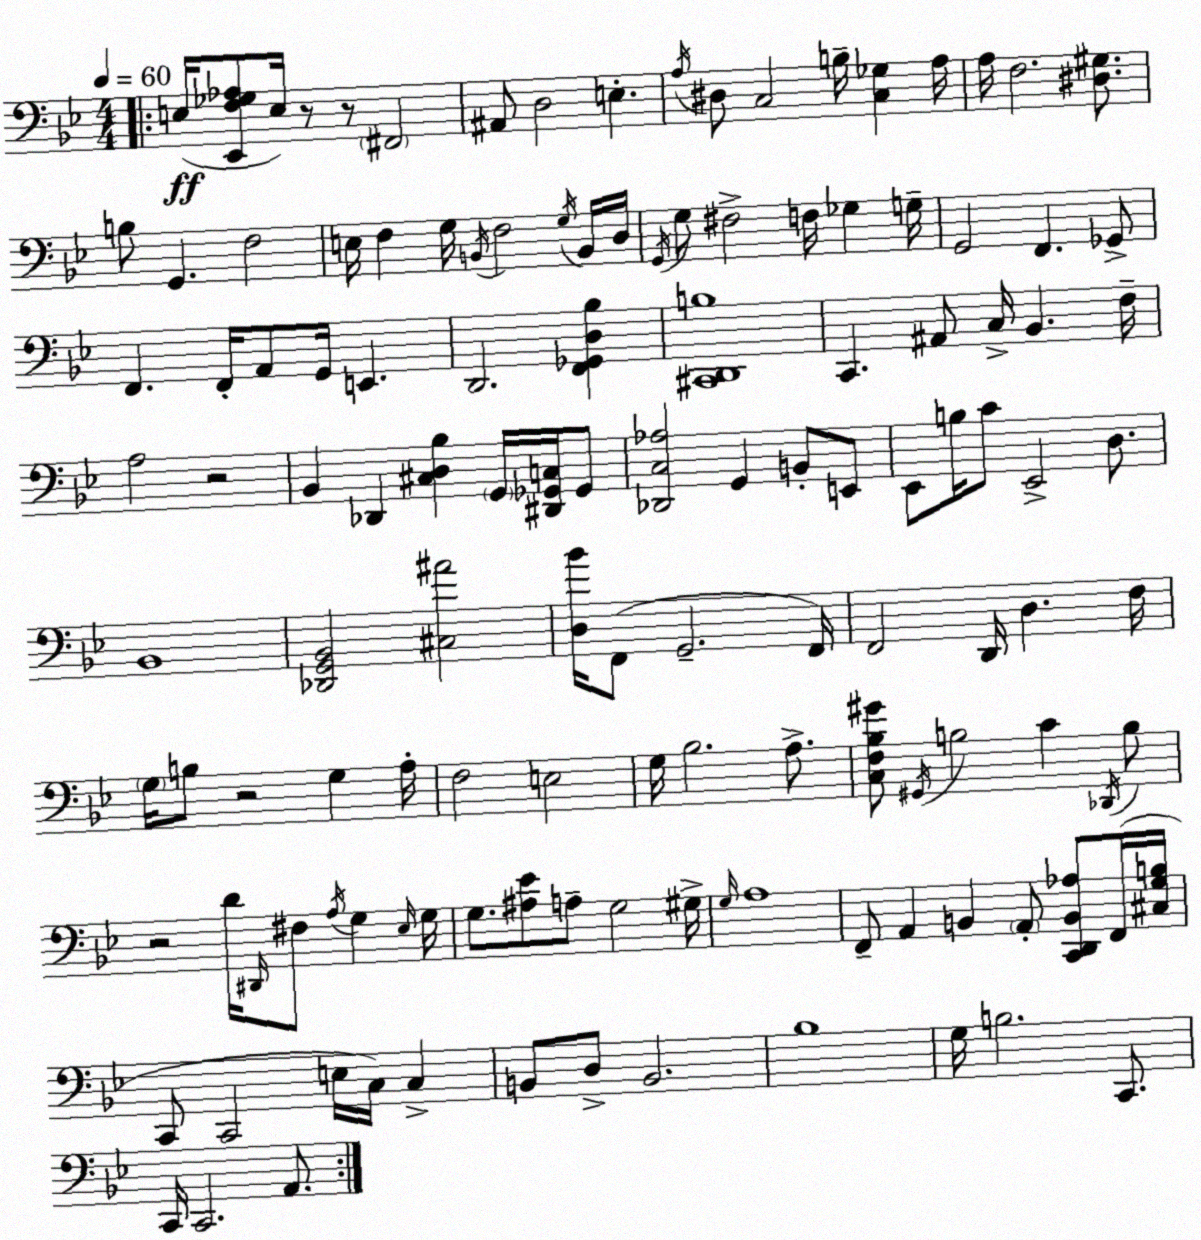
X:1
T:
M:4/4
L:1/8
Q:1/4=60
K:Gm clef=bass
|: (!ff!=E,/2 [_E,,F,_G,_A,] =E,/2) z z ^F,,4 | ^A,, D,4 .=E,3 | {/A,/2} ^D, C,4 !tenuto!=B,/2 [C,_G,]2 A,/2 | A,/2 F,6 [^D,^G,]3/2 |
=B, G,,3 F,4 | =E,/2 F,2 G,/2 {/=B,,/2} F,4 {/G,/2} =B,,/2 D,/2 | {/G,,/2} G, !accent!^F,4 =F,/2 _G,2 !tenuto!=G,/2 | G,,4 F,,3 !accent!_G,, |
F,,3 .F,,/2 A,, G,,/2 =E,,3 | D,,6 [F,,_G,,D,B,]2 | [^C,,D,,=B,]8 | C,,3 ^A,, !accent!C,/2 B,,3 !tenuto!F,/2 |
A,4 z4 | B,,2 _D,,2 [^C,=D,B,]2 G,,/2 [^D,,_G,,=C,]/2 _G,, | [_D,,C,_A,]4 G,,2 .=B,, =E,, | E,, =B,/2 C !accent!E,,4 D,3/2 |
B,,8 | [_D,,G,,B,,]4 [^C,^A]4 | [D,B]/2 (F,, !tenuto!G,,6 F,,/2) | F,,4 D,,/2 D,3 F,/2 |
G,/2 =B, z4 G,2 .A,/2 | F,4 =E,4 | G,/2 B,6 !accent!A,3/2 | [C,F,B,^G] {/^G,,/2} =B,4 C2 {/_D,,/2} =B, |
z4 D/2 {^D,,/2} ^F, {/A,/2} G,2 {E,/2} G,/2 | G,3/2 [^A,E] !tenuto!=A, G,4 !accent!^G,/2 | {G,/2} A,8 | !tenuto!F,, A,,2 =B,,2 .A,, [C,,D,,=B,,_A,] (F,,/2 [^C,G,=B,]/2 |
C,, C,,4 =E,/2 C,/2) !accent!C,2 | =B,, !accent!D, =B,,6 | B,8 | G,/2 =B,6 C,,3/2 |
C,,/2 C,,6 A,,3/2 :|